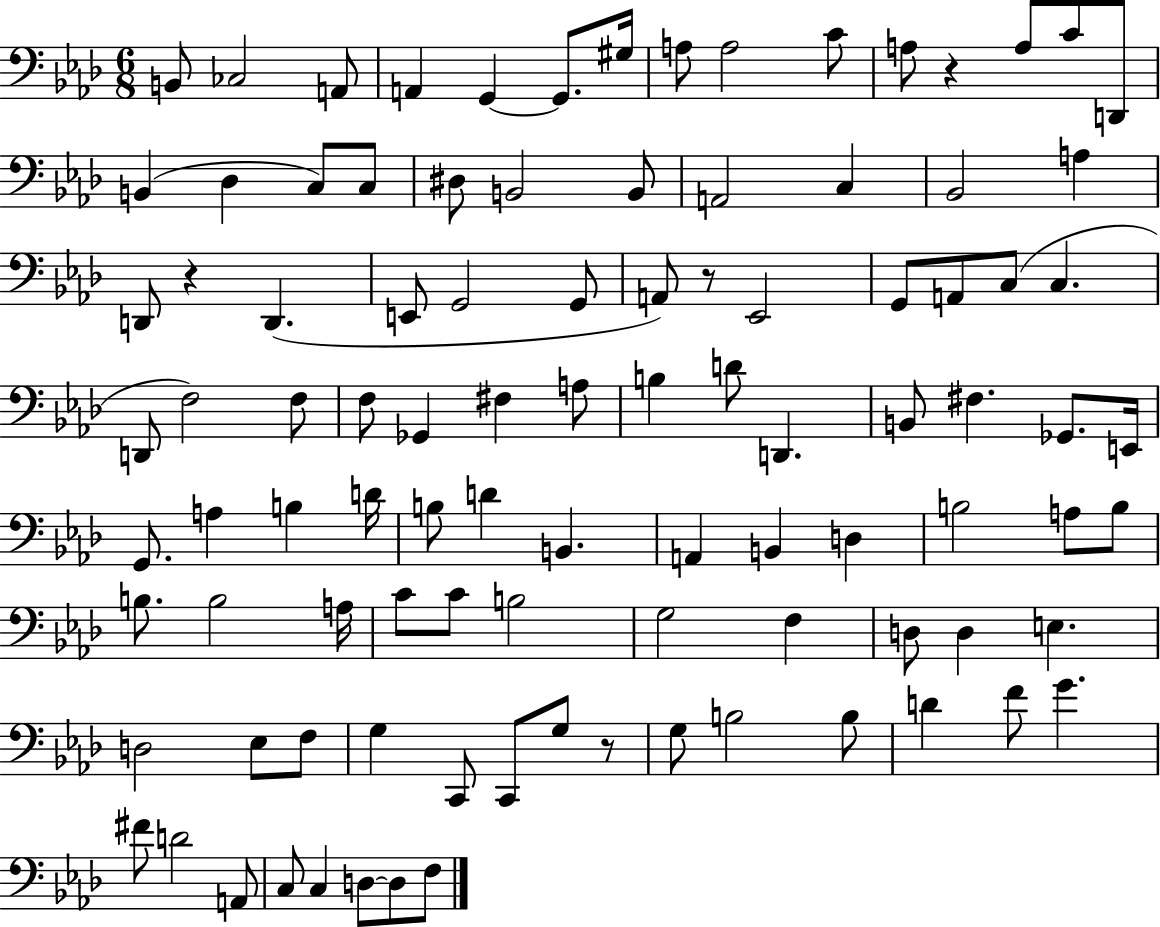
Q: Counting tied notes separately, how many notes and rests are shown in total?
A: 99